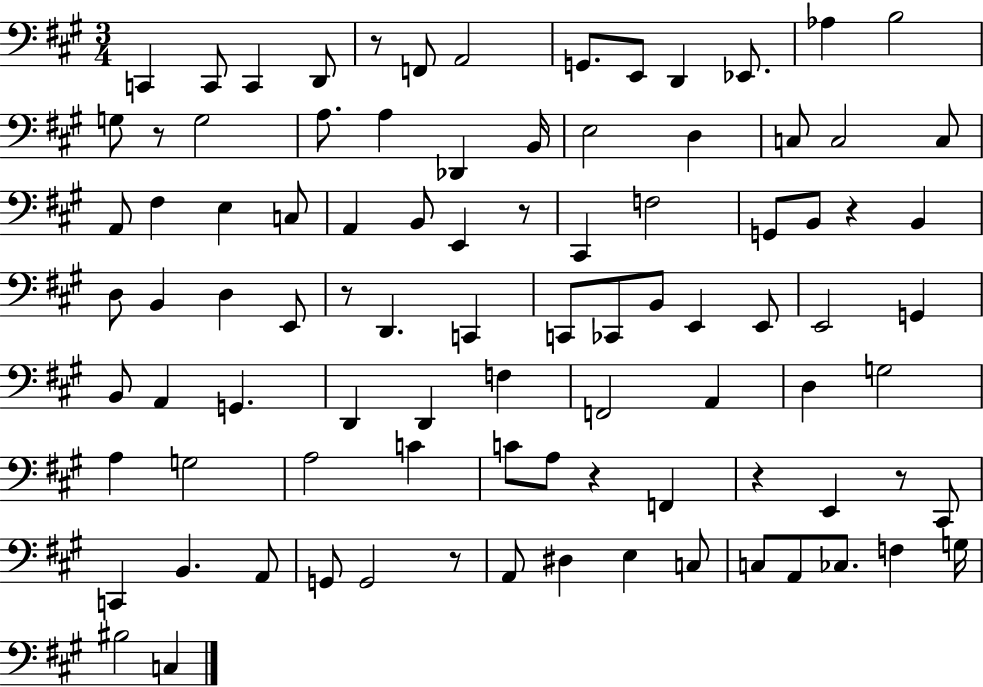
C2/q C2/e C2/q D2/e R/e F2/e A2/h G2/e. E2/e D2/q Eb2/e. Ab3/q B3/h G3/e R/e G3/h A3/e. A3/q Db2/q B2/s E3/h D3/q C3/e C3/h C3/e A2/e F#3/q E3/q C3/e A2/q B2/e E2/q R/e C#2/q F3/h G2/e B2/e R/q B2/q D3/e B2/q D3/q E2/e R/e D2/q. C2/q C2/e Cb2/e B2/e E2/q E2/e E2/h G2/q B2/e A2/q G2/q. D2/q D2/q F3/q F2/h A2/q D3/q G3/h A3/q G3/h A3/h C4/q C4/e A3/e R/q F2/q R/q E2/q R/e C#2/e C2/q B2/q. A2/e G2/e G2/h R/e A2/e D#3/q E3/q C3/e C3/e A2/e Cb3/e. F3/q G3/s B#3/h C3/q